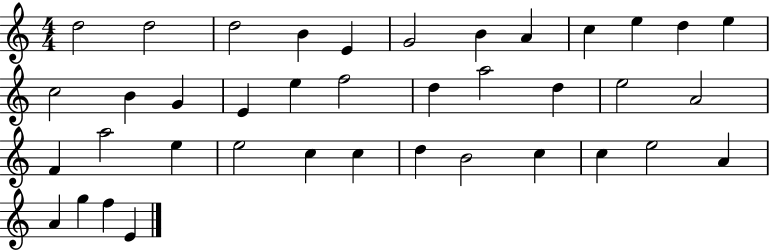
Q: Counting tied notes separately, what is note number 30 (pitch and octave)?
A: D5